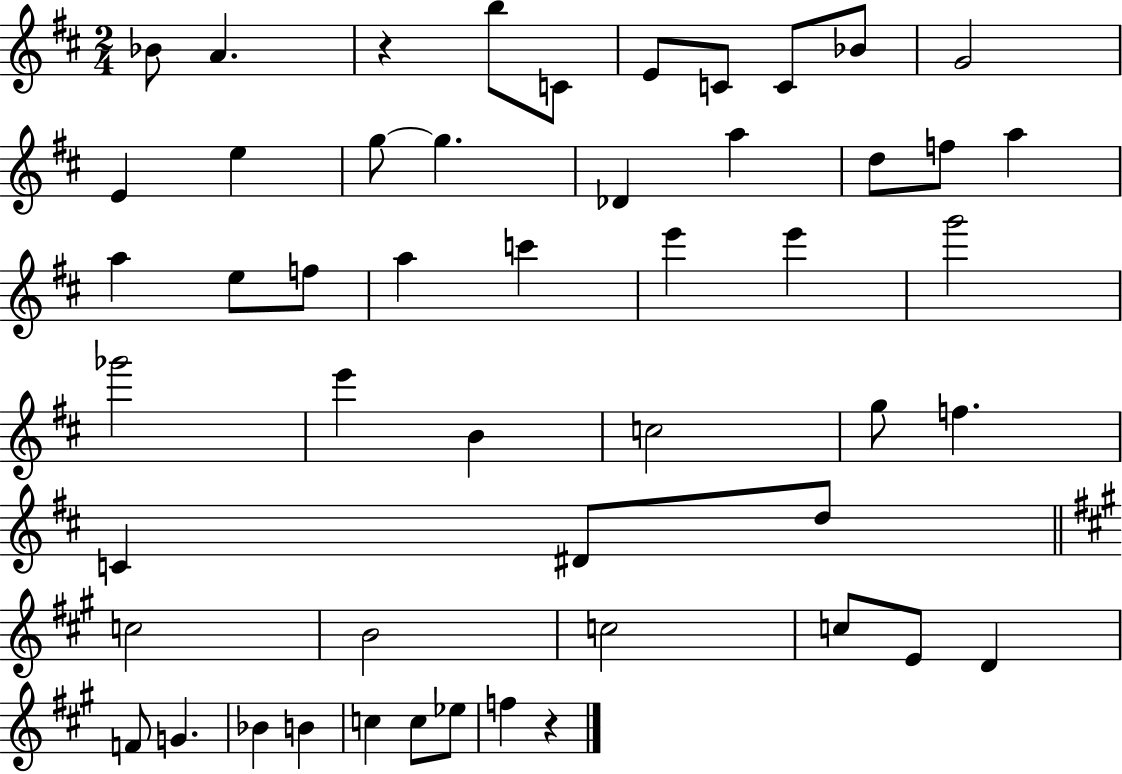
Bb4/e A4/q. R/q B5/e C4/e E4/e C4/e C4/e Bb4/e G4/h E4/q E5/q G5/e G5/q. Db4/q A5/q D5/e F5/e A5/q A5/q E5/e F5/e A5/q C6/q E6/q E6/q G6/h Gb6/h E6/q B4/q C5/h G5/e F5/q. C4/q D#4/e D5/e C5/h B4/h C5/h C5/e E4/e D4/q F4/e G4/q. Bb4/q B4/q C5/q C5/e Eb5/e F5/q R/q